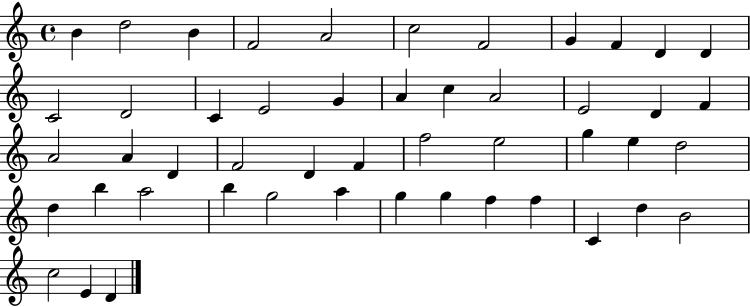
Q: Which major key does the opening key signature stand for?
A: C major